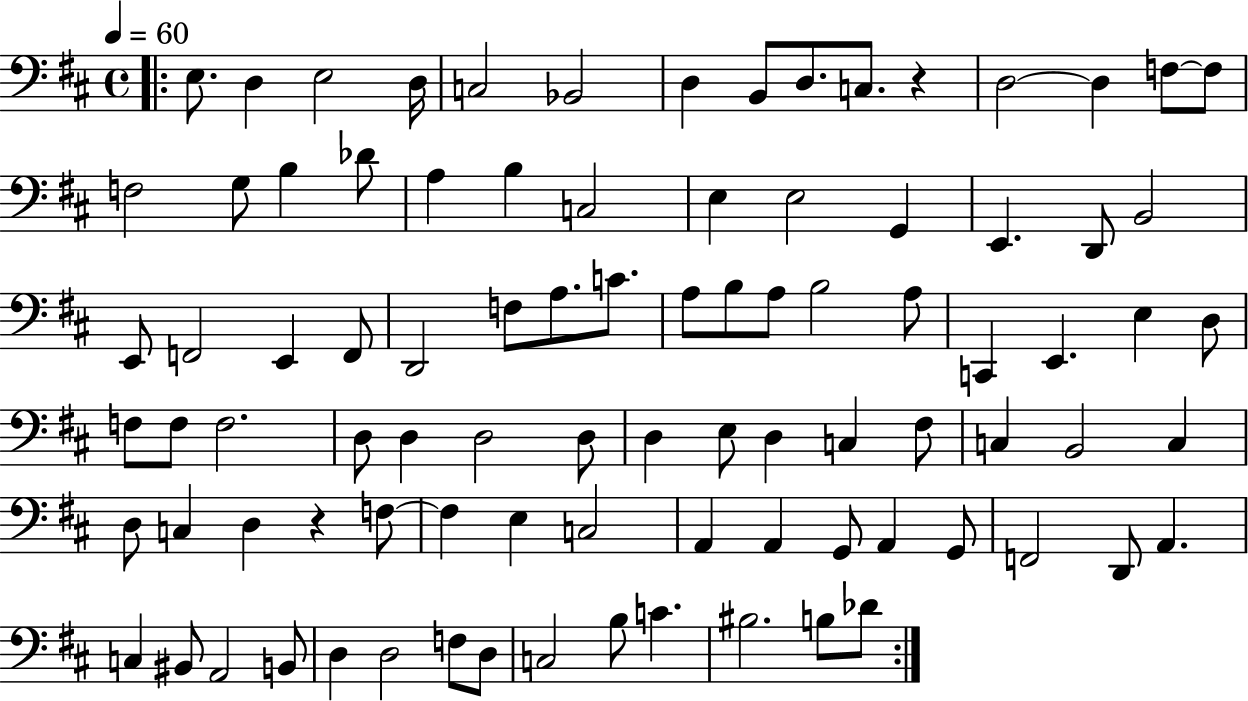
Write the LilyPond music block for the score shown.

{
  \clef bass
  \time 4/4
  \defaultTimeSignature
  \key d \major
  \tempo 4 = 60
  \repeat volta 2 { \bar ".|:" e8. d4 e2 d16 | c2 bes,2 | d4 b,8 d8. c8. r4 | d2~ d4 f8~ f8 | \break f2 g8 b4 des'8 | a4 b4 c2 | e4 e2 g,4 | e,4. d,8 b,2 | \break e,8 f,2 e,4 f,8 | d,2 f8 a8. c'8. | a8 b8 a8 b2 a8 | c,4 e,4. e4 d8 | \break f8 f8 f2. | d8 d4 d2 d8 | d4 e8 d4 c4 fis8 | c4 b,2 c4 | \break d8 c4 d4 r4 f8~ | f4 e4 c2 | a,4 a,4 g,8 a,4 g,8 | f,2 d,8 a,4. | \break c4 bis,8 a,2 b,8 | d4 d2 f8 d8 | c2 b8 c'4. | bis2. b8 des'8 | \break }
}